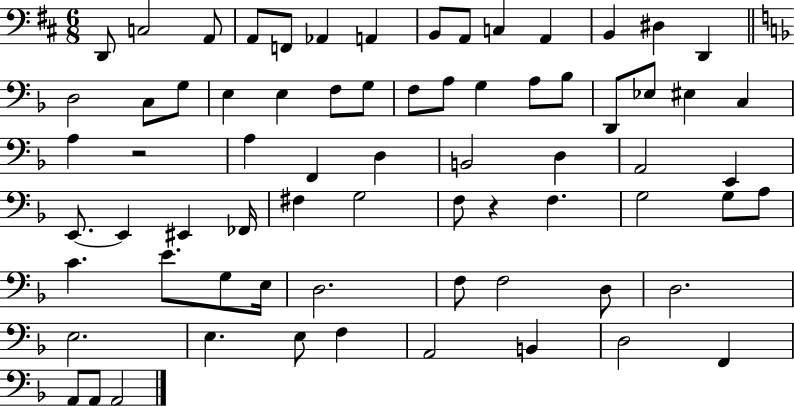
{
  \clef bass
  \numericTimeSignature
  \time 6/8
  \key d \major
  d,8 c2 a,8 | a,8 f,8 aes,4 a,4 | b,8 a,8 c4 a,4 | b,4 dis4 d,4 | \break \bar "||" \break \key d \minor d2 c8 g8 | e4 e4 f8 g8 | f8 a8 g4 a8 bes8 | d,8 ees8 eis4 c4 | \break a4 r2 | a4 f,4 d4 | b,2 d4 | a,2 e,4 | \break e,8.~ e,4 eis,4 fes,16 | fis4 g2 | f8 r4 f4. | g2 g8 a8 | \break c'4. e'8. g8 e16 | d2. | f8 f2 d8 | d2. | \break e2. | e4. e8 f4 | a,2 b,4 | d2 f,4 | \break a,8 a,8 a,2 | \bar "|."
}